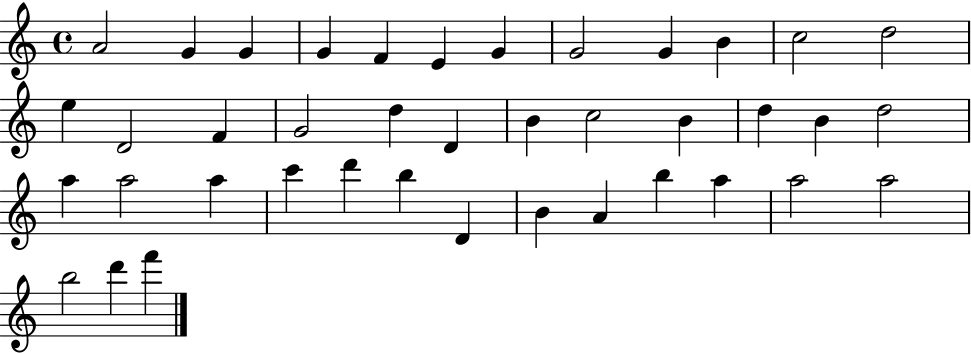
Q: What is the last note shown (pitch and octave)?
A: F6